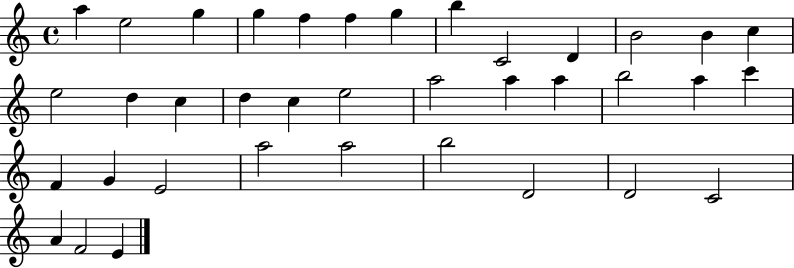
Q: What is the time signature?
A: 4/4